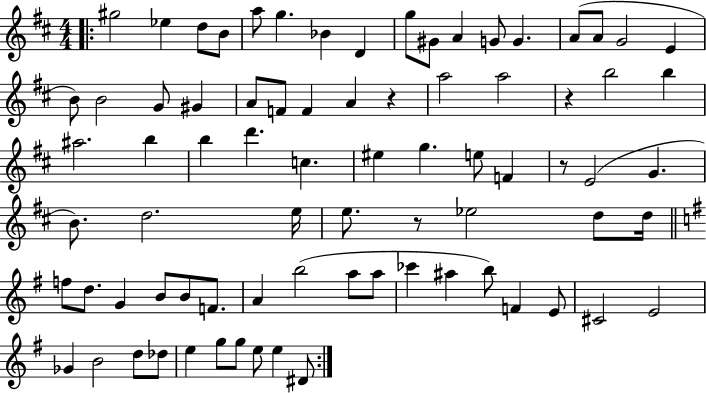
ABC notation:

X:1
T:
M:4/4
L:1/8
K:D
|: ^g4 _e2 d B | a g3 _B2 D2 | g ^G A2 =G =G3 | (A A G4 E2 |
B) B4 G ^G2 | A =F =F2 A2 z2 | a4 a4 | z2 b4 b2 |
^a6 b2 | b2 d'3 =c3 | ^e2 g3 =e =F2 | z (E4 G3 |
B3/2) d6 e/2 | e3/2 z _e4 d d/2 ||
K:G
=f d3/2 G2 B B =F3/2 | A2 (b4 a a | _c'2 ^a2 b) =F2 E | ^C4 E4 |
_G2 B4 d _d | e2 g g e e2 ^D :|